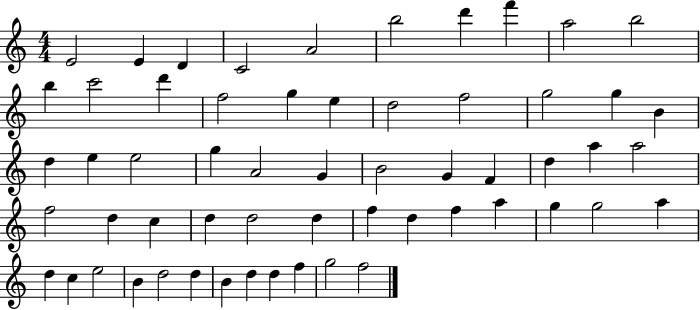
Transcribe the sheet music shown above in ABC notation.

X:1
T:
M:4/4
L:1/8
K:C
E4 E2 D2 | C4 A4 | b4 d'2 f'2 | a4 b4 |
b2 c'4 d'2 | f4 g2 e2 | d4 f4 | g4 g2 B2 |
d2 e2 e4 | g2 A4 G2 | B4 G2 F2 | d2 a2 a4 |
f4 d2 c2 | d2 d4 d2 | f2 d2 f2 a2 | g2 g4 a2 |
d2 c2 e4 | B2 d4 d2 | B2 d2 d2 f2 | g4 f4 |]